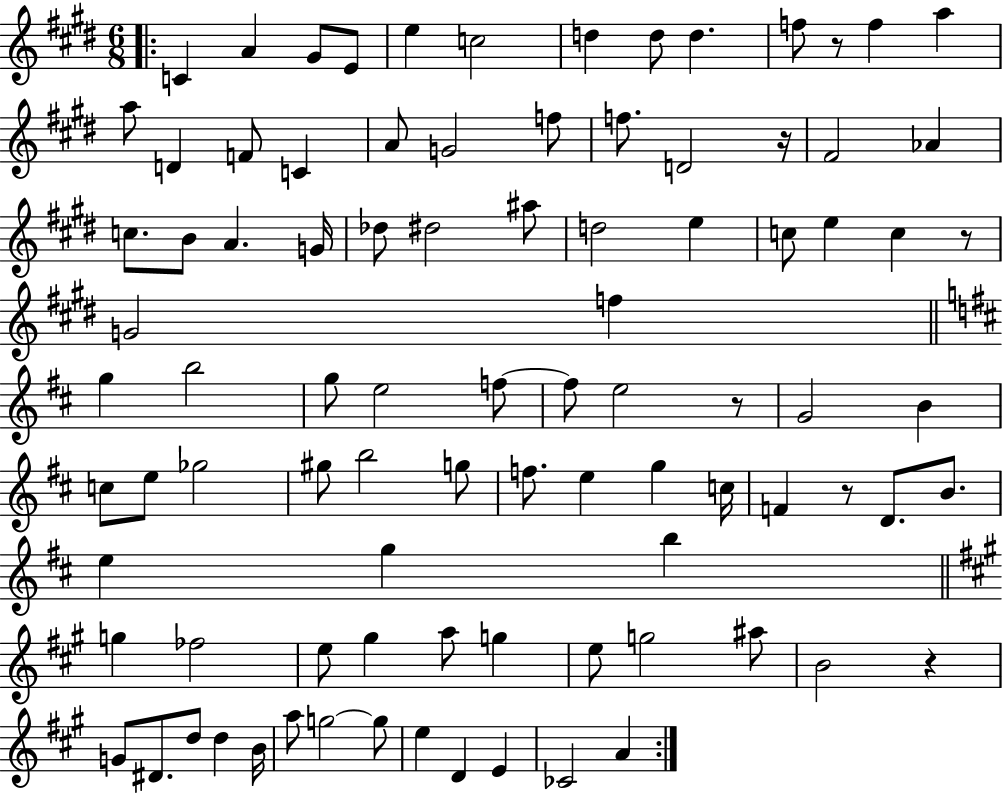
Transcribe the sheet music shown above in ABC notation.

X:1
T:
M:6/8
L:1/8
K:E
|: =C2 A2 G E | e2 =c4 | =d2 =d =d3 | =f z =f2 a2 |
a =D2 =F =C2 | A =G4 =f | =f3/2 =D4 z/2 | F4 _A2 |
=c3/2 B A3 =G/2 | _d ^d4 ^a | =d4 e2 | =c e2 =c2 z |
=G4 =f2 ||
K:D
g2 b4 | g e4 =f- | =f e4 z | G4 B2 |
=c e _g4 | ^g b4 =g | =f3/2 e2 g2 =c/2 | =F2 z D3/2 B3/2 |
e2 g2 b2 ||
K:A
=g2 _f4 | e g2 a =g2 | e =g4 ^a | B4 z2 |
=G ^D3/2 =d =d2 B/2 | a =g4- =g | e2 D2 E2 | _C4 A2 :|